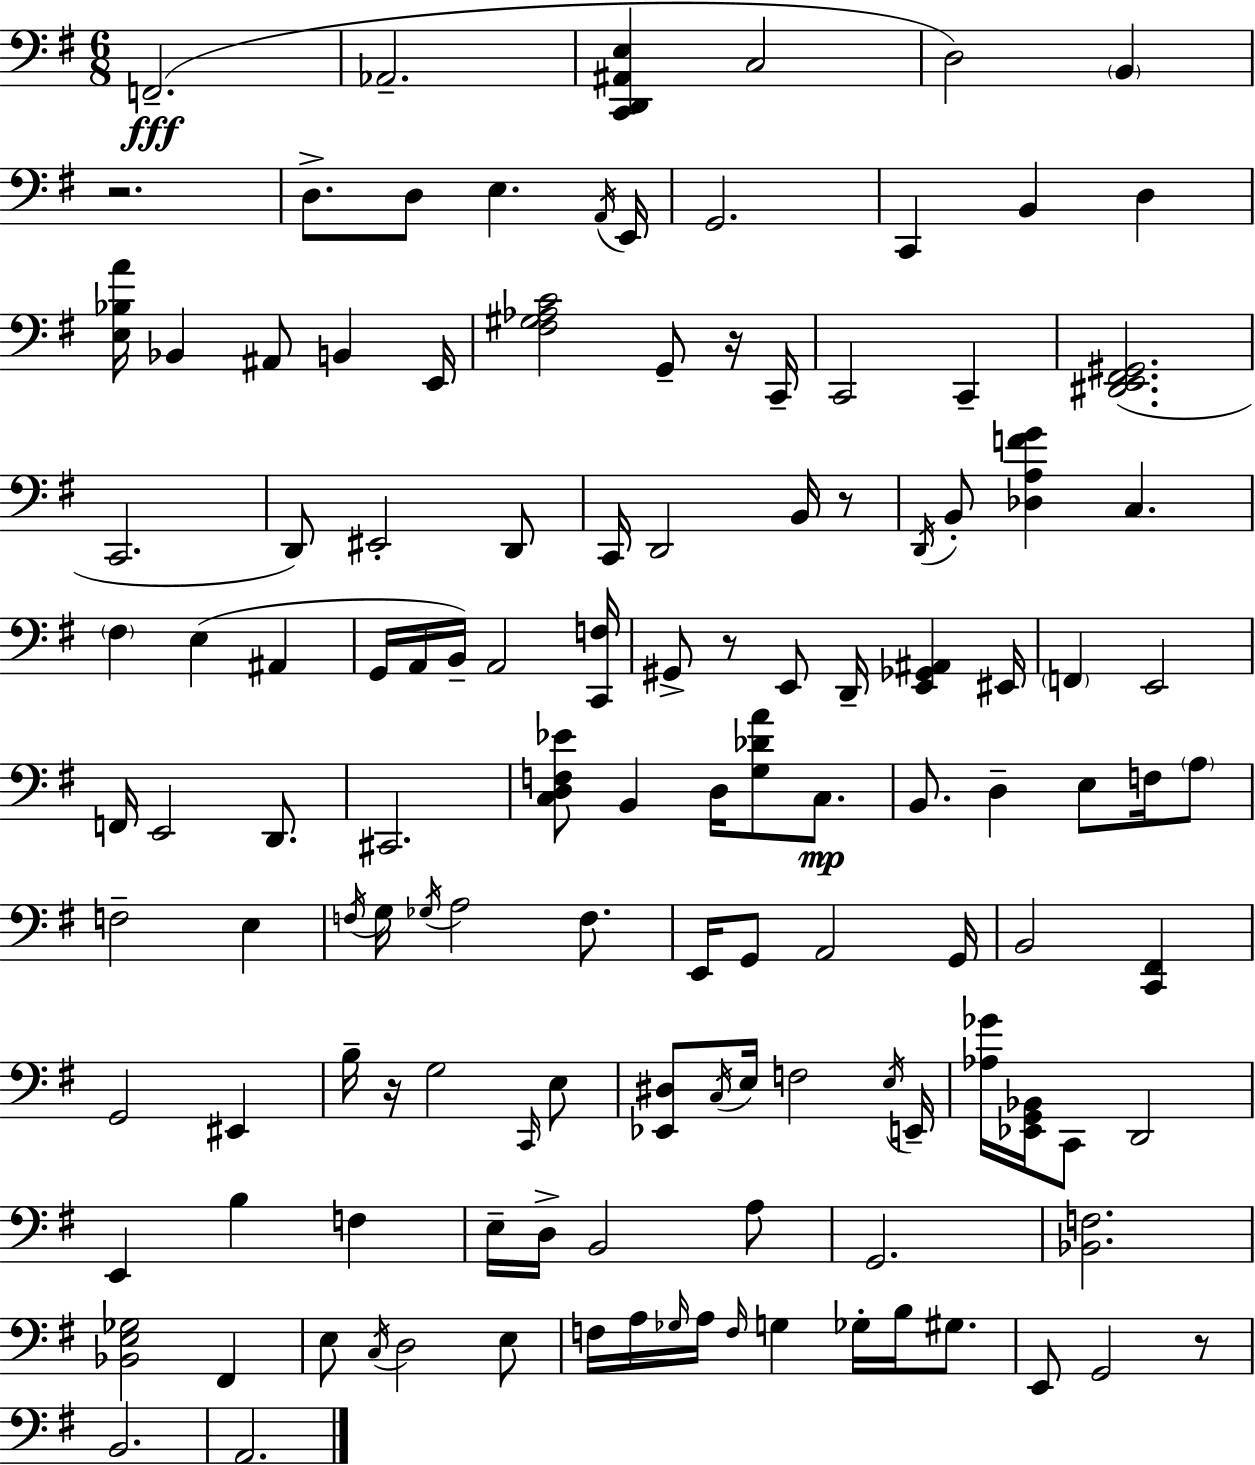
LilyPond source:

{
  \clef bass
  \numericTimeSignature
  \time 6/8
  \key e \minor
  f,2.--(\fff | aes,2.-- | <c, d, ais, e>4 c2 | d2) \parenthesize b,4 | \break r2. | d8.-> d8 e4. \acciaccatura { a,16 } e,16 | g,2. | c,4 b,4 d4 | \break <e bes a'>16 bes,4 ais,8 b,4 e,16 | <fis gis aes c'>2 g,8-- r16 c,16-- | c,2 c,4-- | <dis, e, fis, gis,>2.( | \break c,2. | d,8) eis,2-. d,8 | c,16 d,2 b,16 r8 | \acciaccatura { d,16 } b,8-. <des a f' g'>4 c4. | \break \parenthesize fis4 e4( ais,4 | g,16 a,16 b,16--) a,2 <c, f>16 | gis,8-> r8 e,8 d,16-- <e, ges, ais,>4 eis,16 | \parenthesize f,4 e,2 | \break f,16 e,2 d,8. | cis,2. | <c d f ees'>8 b,4 d16 <g des' a'>8 c8.\mp | b,8. d4-- e8 f16 \parenthesize a8 | \break f2-- e4 | \acciaccatura { f16 } g16 \acciaccatura { ges16 } a2 f8. | e,16 g,8 a,2 g,16 | b,2 <c, fis,>4 | \break g,2 eis,4 | b16-- r16 g2 \grace { c,16 } e8 | <ees, dis>8 \acciaccatura { c16 } e16 f2 \acciaccatura { e16 } e,16-- | <aes ges'>16 <ees, g, bes,>16 c,8 d,2 | \break e,4 b4 f4 | e16-- d16-> b,2 a8 | g,2. | <bes, f>2. | \break <bes, e ges>2 fis,4 | e8 \acciaccatura { c16 } d2 e8 | f16 a16 \grace { ges16 } a16 \grace { f16 } g4 ges16-. b16 gis8. | e,8 g,2 r8 | \break b,2. | a,2. | \bar "|."
}